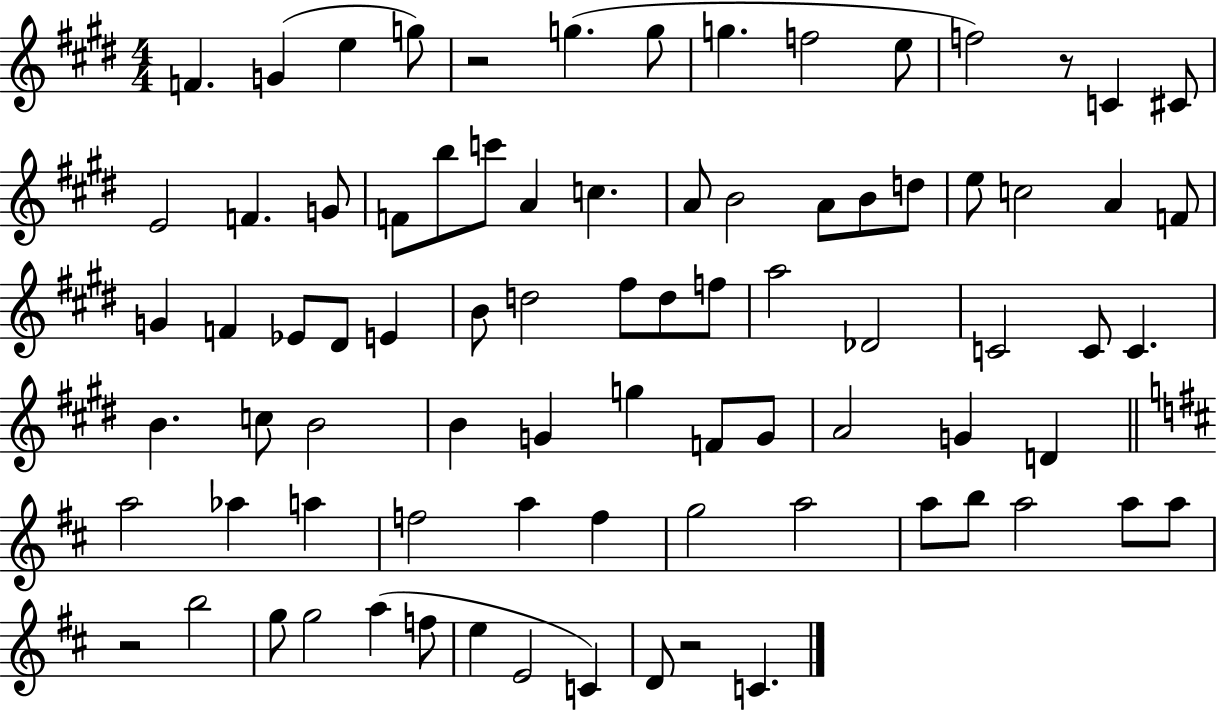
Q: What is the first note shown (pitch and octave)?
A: F4